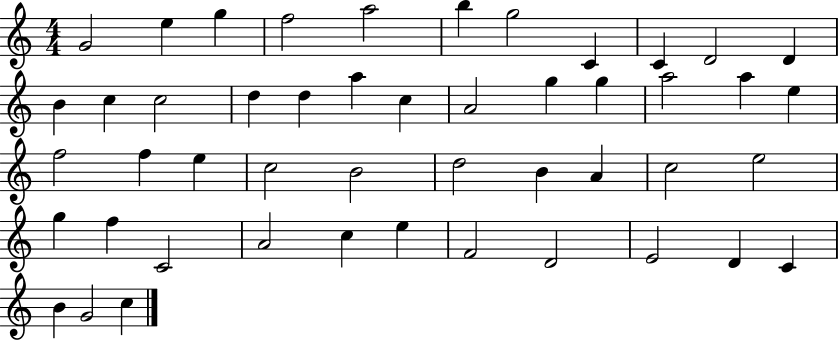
{
  \clef treble
  \numericTimeSignature
  \time 4/4
  \key c \major
  g'2 e''4 g''4 | f''2 a''2 | b''4 g''2 c'4 | c'4 d'2 d'4 | \break b'4 c''4 c''2 | d''4 d''4 a''4 c''4 | a'2 g''4 g''4 | a''2 a''4 e''4 | \break f''2 f''4 e''4 | c''2 b'2 | d''2 b'4 a'4 | c''2 e''2 | \break g''4 f''4 c'2 | a'2 c''4 e''4 | f'2 d'2 | e'2 d'4 c'4 | \break b'4 g'2 c''4 | \bar "|."
}